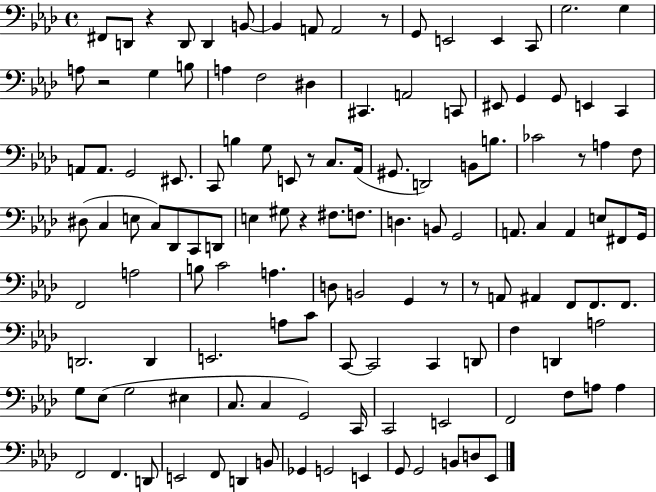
F#2/e D2/e R/q D2/e D2/q B2/e B2/q A2/e A2/h R/e G2/e E2/h E2/q C2/e G3/h. G3/q A3/e R/h G3/q B3/e A3/q F3/h D#3/q C#2/q. A2/h C2/e E#2/e G2/q G2/e E2/q C2/q A2/e A2/e. G2/h E#2/e. C2/e B3/q G3/e E2/e R/e C3/e. Ab2/s G#2/e. D2/h B2/e B3/e. Cb4/h R/e A3/q F3/e D#3/e C3/q E3/e C3/e Db2/e C2/e D2/e E3/q G#3/e R/q F#3/e. F3/e. D3/q. B2/e G2/h A2/e. C3/q A2/q E3/e F#2/e G2/s F2/h A3/h B3/e C4/h A3/q. D3/e B2/h G2/q R/e R/e A2/e A#2/q F2/e F2/e. F2/e. D2/h. D2/q E2/h. A3/e C4/e C2/e C2/h C2/q D2/e F3/q D2/q A3/h G3/e Eb3/e G3/h E#3/q C3/e. C3/q G2/h C2/s C2/h E2/h F2/h F3/e A3/e A3/q F2/h F2/q. D2/e E2/h F2/e D2/q B2/e Gb2/q G2/h E2/q G2/e G2/h B2/e D3/e Eb2/e